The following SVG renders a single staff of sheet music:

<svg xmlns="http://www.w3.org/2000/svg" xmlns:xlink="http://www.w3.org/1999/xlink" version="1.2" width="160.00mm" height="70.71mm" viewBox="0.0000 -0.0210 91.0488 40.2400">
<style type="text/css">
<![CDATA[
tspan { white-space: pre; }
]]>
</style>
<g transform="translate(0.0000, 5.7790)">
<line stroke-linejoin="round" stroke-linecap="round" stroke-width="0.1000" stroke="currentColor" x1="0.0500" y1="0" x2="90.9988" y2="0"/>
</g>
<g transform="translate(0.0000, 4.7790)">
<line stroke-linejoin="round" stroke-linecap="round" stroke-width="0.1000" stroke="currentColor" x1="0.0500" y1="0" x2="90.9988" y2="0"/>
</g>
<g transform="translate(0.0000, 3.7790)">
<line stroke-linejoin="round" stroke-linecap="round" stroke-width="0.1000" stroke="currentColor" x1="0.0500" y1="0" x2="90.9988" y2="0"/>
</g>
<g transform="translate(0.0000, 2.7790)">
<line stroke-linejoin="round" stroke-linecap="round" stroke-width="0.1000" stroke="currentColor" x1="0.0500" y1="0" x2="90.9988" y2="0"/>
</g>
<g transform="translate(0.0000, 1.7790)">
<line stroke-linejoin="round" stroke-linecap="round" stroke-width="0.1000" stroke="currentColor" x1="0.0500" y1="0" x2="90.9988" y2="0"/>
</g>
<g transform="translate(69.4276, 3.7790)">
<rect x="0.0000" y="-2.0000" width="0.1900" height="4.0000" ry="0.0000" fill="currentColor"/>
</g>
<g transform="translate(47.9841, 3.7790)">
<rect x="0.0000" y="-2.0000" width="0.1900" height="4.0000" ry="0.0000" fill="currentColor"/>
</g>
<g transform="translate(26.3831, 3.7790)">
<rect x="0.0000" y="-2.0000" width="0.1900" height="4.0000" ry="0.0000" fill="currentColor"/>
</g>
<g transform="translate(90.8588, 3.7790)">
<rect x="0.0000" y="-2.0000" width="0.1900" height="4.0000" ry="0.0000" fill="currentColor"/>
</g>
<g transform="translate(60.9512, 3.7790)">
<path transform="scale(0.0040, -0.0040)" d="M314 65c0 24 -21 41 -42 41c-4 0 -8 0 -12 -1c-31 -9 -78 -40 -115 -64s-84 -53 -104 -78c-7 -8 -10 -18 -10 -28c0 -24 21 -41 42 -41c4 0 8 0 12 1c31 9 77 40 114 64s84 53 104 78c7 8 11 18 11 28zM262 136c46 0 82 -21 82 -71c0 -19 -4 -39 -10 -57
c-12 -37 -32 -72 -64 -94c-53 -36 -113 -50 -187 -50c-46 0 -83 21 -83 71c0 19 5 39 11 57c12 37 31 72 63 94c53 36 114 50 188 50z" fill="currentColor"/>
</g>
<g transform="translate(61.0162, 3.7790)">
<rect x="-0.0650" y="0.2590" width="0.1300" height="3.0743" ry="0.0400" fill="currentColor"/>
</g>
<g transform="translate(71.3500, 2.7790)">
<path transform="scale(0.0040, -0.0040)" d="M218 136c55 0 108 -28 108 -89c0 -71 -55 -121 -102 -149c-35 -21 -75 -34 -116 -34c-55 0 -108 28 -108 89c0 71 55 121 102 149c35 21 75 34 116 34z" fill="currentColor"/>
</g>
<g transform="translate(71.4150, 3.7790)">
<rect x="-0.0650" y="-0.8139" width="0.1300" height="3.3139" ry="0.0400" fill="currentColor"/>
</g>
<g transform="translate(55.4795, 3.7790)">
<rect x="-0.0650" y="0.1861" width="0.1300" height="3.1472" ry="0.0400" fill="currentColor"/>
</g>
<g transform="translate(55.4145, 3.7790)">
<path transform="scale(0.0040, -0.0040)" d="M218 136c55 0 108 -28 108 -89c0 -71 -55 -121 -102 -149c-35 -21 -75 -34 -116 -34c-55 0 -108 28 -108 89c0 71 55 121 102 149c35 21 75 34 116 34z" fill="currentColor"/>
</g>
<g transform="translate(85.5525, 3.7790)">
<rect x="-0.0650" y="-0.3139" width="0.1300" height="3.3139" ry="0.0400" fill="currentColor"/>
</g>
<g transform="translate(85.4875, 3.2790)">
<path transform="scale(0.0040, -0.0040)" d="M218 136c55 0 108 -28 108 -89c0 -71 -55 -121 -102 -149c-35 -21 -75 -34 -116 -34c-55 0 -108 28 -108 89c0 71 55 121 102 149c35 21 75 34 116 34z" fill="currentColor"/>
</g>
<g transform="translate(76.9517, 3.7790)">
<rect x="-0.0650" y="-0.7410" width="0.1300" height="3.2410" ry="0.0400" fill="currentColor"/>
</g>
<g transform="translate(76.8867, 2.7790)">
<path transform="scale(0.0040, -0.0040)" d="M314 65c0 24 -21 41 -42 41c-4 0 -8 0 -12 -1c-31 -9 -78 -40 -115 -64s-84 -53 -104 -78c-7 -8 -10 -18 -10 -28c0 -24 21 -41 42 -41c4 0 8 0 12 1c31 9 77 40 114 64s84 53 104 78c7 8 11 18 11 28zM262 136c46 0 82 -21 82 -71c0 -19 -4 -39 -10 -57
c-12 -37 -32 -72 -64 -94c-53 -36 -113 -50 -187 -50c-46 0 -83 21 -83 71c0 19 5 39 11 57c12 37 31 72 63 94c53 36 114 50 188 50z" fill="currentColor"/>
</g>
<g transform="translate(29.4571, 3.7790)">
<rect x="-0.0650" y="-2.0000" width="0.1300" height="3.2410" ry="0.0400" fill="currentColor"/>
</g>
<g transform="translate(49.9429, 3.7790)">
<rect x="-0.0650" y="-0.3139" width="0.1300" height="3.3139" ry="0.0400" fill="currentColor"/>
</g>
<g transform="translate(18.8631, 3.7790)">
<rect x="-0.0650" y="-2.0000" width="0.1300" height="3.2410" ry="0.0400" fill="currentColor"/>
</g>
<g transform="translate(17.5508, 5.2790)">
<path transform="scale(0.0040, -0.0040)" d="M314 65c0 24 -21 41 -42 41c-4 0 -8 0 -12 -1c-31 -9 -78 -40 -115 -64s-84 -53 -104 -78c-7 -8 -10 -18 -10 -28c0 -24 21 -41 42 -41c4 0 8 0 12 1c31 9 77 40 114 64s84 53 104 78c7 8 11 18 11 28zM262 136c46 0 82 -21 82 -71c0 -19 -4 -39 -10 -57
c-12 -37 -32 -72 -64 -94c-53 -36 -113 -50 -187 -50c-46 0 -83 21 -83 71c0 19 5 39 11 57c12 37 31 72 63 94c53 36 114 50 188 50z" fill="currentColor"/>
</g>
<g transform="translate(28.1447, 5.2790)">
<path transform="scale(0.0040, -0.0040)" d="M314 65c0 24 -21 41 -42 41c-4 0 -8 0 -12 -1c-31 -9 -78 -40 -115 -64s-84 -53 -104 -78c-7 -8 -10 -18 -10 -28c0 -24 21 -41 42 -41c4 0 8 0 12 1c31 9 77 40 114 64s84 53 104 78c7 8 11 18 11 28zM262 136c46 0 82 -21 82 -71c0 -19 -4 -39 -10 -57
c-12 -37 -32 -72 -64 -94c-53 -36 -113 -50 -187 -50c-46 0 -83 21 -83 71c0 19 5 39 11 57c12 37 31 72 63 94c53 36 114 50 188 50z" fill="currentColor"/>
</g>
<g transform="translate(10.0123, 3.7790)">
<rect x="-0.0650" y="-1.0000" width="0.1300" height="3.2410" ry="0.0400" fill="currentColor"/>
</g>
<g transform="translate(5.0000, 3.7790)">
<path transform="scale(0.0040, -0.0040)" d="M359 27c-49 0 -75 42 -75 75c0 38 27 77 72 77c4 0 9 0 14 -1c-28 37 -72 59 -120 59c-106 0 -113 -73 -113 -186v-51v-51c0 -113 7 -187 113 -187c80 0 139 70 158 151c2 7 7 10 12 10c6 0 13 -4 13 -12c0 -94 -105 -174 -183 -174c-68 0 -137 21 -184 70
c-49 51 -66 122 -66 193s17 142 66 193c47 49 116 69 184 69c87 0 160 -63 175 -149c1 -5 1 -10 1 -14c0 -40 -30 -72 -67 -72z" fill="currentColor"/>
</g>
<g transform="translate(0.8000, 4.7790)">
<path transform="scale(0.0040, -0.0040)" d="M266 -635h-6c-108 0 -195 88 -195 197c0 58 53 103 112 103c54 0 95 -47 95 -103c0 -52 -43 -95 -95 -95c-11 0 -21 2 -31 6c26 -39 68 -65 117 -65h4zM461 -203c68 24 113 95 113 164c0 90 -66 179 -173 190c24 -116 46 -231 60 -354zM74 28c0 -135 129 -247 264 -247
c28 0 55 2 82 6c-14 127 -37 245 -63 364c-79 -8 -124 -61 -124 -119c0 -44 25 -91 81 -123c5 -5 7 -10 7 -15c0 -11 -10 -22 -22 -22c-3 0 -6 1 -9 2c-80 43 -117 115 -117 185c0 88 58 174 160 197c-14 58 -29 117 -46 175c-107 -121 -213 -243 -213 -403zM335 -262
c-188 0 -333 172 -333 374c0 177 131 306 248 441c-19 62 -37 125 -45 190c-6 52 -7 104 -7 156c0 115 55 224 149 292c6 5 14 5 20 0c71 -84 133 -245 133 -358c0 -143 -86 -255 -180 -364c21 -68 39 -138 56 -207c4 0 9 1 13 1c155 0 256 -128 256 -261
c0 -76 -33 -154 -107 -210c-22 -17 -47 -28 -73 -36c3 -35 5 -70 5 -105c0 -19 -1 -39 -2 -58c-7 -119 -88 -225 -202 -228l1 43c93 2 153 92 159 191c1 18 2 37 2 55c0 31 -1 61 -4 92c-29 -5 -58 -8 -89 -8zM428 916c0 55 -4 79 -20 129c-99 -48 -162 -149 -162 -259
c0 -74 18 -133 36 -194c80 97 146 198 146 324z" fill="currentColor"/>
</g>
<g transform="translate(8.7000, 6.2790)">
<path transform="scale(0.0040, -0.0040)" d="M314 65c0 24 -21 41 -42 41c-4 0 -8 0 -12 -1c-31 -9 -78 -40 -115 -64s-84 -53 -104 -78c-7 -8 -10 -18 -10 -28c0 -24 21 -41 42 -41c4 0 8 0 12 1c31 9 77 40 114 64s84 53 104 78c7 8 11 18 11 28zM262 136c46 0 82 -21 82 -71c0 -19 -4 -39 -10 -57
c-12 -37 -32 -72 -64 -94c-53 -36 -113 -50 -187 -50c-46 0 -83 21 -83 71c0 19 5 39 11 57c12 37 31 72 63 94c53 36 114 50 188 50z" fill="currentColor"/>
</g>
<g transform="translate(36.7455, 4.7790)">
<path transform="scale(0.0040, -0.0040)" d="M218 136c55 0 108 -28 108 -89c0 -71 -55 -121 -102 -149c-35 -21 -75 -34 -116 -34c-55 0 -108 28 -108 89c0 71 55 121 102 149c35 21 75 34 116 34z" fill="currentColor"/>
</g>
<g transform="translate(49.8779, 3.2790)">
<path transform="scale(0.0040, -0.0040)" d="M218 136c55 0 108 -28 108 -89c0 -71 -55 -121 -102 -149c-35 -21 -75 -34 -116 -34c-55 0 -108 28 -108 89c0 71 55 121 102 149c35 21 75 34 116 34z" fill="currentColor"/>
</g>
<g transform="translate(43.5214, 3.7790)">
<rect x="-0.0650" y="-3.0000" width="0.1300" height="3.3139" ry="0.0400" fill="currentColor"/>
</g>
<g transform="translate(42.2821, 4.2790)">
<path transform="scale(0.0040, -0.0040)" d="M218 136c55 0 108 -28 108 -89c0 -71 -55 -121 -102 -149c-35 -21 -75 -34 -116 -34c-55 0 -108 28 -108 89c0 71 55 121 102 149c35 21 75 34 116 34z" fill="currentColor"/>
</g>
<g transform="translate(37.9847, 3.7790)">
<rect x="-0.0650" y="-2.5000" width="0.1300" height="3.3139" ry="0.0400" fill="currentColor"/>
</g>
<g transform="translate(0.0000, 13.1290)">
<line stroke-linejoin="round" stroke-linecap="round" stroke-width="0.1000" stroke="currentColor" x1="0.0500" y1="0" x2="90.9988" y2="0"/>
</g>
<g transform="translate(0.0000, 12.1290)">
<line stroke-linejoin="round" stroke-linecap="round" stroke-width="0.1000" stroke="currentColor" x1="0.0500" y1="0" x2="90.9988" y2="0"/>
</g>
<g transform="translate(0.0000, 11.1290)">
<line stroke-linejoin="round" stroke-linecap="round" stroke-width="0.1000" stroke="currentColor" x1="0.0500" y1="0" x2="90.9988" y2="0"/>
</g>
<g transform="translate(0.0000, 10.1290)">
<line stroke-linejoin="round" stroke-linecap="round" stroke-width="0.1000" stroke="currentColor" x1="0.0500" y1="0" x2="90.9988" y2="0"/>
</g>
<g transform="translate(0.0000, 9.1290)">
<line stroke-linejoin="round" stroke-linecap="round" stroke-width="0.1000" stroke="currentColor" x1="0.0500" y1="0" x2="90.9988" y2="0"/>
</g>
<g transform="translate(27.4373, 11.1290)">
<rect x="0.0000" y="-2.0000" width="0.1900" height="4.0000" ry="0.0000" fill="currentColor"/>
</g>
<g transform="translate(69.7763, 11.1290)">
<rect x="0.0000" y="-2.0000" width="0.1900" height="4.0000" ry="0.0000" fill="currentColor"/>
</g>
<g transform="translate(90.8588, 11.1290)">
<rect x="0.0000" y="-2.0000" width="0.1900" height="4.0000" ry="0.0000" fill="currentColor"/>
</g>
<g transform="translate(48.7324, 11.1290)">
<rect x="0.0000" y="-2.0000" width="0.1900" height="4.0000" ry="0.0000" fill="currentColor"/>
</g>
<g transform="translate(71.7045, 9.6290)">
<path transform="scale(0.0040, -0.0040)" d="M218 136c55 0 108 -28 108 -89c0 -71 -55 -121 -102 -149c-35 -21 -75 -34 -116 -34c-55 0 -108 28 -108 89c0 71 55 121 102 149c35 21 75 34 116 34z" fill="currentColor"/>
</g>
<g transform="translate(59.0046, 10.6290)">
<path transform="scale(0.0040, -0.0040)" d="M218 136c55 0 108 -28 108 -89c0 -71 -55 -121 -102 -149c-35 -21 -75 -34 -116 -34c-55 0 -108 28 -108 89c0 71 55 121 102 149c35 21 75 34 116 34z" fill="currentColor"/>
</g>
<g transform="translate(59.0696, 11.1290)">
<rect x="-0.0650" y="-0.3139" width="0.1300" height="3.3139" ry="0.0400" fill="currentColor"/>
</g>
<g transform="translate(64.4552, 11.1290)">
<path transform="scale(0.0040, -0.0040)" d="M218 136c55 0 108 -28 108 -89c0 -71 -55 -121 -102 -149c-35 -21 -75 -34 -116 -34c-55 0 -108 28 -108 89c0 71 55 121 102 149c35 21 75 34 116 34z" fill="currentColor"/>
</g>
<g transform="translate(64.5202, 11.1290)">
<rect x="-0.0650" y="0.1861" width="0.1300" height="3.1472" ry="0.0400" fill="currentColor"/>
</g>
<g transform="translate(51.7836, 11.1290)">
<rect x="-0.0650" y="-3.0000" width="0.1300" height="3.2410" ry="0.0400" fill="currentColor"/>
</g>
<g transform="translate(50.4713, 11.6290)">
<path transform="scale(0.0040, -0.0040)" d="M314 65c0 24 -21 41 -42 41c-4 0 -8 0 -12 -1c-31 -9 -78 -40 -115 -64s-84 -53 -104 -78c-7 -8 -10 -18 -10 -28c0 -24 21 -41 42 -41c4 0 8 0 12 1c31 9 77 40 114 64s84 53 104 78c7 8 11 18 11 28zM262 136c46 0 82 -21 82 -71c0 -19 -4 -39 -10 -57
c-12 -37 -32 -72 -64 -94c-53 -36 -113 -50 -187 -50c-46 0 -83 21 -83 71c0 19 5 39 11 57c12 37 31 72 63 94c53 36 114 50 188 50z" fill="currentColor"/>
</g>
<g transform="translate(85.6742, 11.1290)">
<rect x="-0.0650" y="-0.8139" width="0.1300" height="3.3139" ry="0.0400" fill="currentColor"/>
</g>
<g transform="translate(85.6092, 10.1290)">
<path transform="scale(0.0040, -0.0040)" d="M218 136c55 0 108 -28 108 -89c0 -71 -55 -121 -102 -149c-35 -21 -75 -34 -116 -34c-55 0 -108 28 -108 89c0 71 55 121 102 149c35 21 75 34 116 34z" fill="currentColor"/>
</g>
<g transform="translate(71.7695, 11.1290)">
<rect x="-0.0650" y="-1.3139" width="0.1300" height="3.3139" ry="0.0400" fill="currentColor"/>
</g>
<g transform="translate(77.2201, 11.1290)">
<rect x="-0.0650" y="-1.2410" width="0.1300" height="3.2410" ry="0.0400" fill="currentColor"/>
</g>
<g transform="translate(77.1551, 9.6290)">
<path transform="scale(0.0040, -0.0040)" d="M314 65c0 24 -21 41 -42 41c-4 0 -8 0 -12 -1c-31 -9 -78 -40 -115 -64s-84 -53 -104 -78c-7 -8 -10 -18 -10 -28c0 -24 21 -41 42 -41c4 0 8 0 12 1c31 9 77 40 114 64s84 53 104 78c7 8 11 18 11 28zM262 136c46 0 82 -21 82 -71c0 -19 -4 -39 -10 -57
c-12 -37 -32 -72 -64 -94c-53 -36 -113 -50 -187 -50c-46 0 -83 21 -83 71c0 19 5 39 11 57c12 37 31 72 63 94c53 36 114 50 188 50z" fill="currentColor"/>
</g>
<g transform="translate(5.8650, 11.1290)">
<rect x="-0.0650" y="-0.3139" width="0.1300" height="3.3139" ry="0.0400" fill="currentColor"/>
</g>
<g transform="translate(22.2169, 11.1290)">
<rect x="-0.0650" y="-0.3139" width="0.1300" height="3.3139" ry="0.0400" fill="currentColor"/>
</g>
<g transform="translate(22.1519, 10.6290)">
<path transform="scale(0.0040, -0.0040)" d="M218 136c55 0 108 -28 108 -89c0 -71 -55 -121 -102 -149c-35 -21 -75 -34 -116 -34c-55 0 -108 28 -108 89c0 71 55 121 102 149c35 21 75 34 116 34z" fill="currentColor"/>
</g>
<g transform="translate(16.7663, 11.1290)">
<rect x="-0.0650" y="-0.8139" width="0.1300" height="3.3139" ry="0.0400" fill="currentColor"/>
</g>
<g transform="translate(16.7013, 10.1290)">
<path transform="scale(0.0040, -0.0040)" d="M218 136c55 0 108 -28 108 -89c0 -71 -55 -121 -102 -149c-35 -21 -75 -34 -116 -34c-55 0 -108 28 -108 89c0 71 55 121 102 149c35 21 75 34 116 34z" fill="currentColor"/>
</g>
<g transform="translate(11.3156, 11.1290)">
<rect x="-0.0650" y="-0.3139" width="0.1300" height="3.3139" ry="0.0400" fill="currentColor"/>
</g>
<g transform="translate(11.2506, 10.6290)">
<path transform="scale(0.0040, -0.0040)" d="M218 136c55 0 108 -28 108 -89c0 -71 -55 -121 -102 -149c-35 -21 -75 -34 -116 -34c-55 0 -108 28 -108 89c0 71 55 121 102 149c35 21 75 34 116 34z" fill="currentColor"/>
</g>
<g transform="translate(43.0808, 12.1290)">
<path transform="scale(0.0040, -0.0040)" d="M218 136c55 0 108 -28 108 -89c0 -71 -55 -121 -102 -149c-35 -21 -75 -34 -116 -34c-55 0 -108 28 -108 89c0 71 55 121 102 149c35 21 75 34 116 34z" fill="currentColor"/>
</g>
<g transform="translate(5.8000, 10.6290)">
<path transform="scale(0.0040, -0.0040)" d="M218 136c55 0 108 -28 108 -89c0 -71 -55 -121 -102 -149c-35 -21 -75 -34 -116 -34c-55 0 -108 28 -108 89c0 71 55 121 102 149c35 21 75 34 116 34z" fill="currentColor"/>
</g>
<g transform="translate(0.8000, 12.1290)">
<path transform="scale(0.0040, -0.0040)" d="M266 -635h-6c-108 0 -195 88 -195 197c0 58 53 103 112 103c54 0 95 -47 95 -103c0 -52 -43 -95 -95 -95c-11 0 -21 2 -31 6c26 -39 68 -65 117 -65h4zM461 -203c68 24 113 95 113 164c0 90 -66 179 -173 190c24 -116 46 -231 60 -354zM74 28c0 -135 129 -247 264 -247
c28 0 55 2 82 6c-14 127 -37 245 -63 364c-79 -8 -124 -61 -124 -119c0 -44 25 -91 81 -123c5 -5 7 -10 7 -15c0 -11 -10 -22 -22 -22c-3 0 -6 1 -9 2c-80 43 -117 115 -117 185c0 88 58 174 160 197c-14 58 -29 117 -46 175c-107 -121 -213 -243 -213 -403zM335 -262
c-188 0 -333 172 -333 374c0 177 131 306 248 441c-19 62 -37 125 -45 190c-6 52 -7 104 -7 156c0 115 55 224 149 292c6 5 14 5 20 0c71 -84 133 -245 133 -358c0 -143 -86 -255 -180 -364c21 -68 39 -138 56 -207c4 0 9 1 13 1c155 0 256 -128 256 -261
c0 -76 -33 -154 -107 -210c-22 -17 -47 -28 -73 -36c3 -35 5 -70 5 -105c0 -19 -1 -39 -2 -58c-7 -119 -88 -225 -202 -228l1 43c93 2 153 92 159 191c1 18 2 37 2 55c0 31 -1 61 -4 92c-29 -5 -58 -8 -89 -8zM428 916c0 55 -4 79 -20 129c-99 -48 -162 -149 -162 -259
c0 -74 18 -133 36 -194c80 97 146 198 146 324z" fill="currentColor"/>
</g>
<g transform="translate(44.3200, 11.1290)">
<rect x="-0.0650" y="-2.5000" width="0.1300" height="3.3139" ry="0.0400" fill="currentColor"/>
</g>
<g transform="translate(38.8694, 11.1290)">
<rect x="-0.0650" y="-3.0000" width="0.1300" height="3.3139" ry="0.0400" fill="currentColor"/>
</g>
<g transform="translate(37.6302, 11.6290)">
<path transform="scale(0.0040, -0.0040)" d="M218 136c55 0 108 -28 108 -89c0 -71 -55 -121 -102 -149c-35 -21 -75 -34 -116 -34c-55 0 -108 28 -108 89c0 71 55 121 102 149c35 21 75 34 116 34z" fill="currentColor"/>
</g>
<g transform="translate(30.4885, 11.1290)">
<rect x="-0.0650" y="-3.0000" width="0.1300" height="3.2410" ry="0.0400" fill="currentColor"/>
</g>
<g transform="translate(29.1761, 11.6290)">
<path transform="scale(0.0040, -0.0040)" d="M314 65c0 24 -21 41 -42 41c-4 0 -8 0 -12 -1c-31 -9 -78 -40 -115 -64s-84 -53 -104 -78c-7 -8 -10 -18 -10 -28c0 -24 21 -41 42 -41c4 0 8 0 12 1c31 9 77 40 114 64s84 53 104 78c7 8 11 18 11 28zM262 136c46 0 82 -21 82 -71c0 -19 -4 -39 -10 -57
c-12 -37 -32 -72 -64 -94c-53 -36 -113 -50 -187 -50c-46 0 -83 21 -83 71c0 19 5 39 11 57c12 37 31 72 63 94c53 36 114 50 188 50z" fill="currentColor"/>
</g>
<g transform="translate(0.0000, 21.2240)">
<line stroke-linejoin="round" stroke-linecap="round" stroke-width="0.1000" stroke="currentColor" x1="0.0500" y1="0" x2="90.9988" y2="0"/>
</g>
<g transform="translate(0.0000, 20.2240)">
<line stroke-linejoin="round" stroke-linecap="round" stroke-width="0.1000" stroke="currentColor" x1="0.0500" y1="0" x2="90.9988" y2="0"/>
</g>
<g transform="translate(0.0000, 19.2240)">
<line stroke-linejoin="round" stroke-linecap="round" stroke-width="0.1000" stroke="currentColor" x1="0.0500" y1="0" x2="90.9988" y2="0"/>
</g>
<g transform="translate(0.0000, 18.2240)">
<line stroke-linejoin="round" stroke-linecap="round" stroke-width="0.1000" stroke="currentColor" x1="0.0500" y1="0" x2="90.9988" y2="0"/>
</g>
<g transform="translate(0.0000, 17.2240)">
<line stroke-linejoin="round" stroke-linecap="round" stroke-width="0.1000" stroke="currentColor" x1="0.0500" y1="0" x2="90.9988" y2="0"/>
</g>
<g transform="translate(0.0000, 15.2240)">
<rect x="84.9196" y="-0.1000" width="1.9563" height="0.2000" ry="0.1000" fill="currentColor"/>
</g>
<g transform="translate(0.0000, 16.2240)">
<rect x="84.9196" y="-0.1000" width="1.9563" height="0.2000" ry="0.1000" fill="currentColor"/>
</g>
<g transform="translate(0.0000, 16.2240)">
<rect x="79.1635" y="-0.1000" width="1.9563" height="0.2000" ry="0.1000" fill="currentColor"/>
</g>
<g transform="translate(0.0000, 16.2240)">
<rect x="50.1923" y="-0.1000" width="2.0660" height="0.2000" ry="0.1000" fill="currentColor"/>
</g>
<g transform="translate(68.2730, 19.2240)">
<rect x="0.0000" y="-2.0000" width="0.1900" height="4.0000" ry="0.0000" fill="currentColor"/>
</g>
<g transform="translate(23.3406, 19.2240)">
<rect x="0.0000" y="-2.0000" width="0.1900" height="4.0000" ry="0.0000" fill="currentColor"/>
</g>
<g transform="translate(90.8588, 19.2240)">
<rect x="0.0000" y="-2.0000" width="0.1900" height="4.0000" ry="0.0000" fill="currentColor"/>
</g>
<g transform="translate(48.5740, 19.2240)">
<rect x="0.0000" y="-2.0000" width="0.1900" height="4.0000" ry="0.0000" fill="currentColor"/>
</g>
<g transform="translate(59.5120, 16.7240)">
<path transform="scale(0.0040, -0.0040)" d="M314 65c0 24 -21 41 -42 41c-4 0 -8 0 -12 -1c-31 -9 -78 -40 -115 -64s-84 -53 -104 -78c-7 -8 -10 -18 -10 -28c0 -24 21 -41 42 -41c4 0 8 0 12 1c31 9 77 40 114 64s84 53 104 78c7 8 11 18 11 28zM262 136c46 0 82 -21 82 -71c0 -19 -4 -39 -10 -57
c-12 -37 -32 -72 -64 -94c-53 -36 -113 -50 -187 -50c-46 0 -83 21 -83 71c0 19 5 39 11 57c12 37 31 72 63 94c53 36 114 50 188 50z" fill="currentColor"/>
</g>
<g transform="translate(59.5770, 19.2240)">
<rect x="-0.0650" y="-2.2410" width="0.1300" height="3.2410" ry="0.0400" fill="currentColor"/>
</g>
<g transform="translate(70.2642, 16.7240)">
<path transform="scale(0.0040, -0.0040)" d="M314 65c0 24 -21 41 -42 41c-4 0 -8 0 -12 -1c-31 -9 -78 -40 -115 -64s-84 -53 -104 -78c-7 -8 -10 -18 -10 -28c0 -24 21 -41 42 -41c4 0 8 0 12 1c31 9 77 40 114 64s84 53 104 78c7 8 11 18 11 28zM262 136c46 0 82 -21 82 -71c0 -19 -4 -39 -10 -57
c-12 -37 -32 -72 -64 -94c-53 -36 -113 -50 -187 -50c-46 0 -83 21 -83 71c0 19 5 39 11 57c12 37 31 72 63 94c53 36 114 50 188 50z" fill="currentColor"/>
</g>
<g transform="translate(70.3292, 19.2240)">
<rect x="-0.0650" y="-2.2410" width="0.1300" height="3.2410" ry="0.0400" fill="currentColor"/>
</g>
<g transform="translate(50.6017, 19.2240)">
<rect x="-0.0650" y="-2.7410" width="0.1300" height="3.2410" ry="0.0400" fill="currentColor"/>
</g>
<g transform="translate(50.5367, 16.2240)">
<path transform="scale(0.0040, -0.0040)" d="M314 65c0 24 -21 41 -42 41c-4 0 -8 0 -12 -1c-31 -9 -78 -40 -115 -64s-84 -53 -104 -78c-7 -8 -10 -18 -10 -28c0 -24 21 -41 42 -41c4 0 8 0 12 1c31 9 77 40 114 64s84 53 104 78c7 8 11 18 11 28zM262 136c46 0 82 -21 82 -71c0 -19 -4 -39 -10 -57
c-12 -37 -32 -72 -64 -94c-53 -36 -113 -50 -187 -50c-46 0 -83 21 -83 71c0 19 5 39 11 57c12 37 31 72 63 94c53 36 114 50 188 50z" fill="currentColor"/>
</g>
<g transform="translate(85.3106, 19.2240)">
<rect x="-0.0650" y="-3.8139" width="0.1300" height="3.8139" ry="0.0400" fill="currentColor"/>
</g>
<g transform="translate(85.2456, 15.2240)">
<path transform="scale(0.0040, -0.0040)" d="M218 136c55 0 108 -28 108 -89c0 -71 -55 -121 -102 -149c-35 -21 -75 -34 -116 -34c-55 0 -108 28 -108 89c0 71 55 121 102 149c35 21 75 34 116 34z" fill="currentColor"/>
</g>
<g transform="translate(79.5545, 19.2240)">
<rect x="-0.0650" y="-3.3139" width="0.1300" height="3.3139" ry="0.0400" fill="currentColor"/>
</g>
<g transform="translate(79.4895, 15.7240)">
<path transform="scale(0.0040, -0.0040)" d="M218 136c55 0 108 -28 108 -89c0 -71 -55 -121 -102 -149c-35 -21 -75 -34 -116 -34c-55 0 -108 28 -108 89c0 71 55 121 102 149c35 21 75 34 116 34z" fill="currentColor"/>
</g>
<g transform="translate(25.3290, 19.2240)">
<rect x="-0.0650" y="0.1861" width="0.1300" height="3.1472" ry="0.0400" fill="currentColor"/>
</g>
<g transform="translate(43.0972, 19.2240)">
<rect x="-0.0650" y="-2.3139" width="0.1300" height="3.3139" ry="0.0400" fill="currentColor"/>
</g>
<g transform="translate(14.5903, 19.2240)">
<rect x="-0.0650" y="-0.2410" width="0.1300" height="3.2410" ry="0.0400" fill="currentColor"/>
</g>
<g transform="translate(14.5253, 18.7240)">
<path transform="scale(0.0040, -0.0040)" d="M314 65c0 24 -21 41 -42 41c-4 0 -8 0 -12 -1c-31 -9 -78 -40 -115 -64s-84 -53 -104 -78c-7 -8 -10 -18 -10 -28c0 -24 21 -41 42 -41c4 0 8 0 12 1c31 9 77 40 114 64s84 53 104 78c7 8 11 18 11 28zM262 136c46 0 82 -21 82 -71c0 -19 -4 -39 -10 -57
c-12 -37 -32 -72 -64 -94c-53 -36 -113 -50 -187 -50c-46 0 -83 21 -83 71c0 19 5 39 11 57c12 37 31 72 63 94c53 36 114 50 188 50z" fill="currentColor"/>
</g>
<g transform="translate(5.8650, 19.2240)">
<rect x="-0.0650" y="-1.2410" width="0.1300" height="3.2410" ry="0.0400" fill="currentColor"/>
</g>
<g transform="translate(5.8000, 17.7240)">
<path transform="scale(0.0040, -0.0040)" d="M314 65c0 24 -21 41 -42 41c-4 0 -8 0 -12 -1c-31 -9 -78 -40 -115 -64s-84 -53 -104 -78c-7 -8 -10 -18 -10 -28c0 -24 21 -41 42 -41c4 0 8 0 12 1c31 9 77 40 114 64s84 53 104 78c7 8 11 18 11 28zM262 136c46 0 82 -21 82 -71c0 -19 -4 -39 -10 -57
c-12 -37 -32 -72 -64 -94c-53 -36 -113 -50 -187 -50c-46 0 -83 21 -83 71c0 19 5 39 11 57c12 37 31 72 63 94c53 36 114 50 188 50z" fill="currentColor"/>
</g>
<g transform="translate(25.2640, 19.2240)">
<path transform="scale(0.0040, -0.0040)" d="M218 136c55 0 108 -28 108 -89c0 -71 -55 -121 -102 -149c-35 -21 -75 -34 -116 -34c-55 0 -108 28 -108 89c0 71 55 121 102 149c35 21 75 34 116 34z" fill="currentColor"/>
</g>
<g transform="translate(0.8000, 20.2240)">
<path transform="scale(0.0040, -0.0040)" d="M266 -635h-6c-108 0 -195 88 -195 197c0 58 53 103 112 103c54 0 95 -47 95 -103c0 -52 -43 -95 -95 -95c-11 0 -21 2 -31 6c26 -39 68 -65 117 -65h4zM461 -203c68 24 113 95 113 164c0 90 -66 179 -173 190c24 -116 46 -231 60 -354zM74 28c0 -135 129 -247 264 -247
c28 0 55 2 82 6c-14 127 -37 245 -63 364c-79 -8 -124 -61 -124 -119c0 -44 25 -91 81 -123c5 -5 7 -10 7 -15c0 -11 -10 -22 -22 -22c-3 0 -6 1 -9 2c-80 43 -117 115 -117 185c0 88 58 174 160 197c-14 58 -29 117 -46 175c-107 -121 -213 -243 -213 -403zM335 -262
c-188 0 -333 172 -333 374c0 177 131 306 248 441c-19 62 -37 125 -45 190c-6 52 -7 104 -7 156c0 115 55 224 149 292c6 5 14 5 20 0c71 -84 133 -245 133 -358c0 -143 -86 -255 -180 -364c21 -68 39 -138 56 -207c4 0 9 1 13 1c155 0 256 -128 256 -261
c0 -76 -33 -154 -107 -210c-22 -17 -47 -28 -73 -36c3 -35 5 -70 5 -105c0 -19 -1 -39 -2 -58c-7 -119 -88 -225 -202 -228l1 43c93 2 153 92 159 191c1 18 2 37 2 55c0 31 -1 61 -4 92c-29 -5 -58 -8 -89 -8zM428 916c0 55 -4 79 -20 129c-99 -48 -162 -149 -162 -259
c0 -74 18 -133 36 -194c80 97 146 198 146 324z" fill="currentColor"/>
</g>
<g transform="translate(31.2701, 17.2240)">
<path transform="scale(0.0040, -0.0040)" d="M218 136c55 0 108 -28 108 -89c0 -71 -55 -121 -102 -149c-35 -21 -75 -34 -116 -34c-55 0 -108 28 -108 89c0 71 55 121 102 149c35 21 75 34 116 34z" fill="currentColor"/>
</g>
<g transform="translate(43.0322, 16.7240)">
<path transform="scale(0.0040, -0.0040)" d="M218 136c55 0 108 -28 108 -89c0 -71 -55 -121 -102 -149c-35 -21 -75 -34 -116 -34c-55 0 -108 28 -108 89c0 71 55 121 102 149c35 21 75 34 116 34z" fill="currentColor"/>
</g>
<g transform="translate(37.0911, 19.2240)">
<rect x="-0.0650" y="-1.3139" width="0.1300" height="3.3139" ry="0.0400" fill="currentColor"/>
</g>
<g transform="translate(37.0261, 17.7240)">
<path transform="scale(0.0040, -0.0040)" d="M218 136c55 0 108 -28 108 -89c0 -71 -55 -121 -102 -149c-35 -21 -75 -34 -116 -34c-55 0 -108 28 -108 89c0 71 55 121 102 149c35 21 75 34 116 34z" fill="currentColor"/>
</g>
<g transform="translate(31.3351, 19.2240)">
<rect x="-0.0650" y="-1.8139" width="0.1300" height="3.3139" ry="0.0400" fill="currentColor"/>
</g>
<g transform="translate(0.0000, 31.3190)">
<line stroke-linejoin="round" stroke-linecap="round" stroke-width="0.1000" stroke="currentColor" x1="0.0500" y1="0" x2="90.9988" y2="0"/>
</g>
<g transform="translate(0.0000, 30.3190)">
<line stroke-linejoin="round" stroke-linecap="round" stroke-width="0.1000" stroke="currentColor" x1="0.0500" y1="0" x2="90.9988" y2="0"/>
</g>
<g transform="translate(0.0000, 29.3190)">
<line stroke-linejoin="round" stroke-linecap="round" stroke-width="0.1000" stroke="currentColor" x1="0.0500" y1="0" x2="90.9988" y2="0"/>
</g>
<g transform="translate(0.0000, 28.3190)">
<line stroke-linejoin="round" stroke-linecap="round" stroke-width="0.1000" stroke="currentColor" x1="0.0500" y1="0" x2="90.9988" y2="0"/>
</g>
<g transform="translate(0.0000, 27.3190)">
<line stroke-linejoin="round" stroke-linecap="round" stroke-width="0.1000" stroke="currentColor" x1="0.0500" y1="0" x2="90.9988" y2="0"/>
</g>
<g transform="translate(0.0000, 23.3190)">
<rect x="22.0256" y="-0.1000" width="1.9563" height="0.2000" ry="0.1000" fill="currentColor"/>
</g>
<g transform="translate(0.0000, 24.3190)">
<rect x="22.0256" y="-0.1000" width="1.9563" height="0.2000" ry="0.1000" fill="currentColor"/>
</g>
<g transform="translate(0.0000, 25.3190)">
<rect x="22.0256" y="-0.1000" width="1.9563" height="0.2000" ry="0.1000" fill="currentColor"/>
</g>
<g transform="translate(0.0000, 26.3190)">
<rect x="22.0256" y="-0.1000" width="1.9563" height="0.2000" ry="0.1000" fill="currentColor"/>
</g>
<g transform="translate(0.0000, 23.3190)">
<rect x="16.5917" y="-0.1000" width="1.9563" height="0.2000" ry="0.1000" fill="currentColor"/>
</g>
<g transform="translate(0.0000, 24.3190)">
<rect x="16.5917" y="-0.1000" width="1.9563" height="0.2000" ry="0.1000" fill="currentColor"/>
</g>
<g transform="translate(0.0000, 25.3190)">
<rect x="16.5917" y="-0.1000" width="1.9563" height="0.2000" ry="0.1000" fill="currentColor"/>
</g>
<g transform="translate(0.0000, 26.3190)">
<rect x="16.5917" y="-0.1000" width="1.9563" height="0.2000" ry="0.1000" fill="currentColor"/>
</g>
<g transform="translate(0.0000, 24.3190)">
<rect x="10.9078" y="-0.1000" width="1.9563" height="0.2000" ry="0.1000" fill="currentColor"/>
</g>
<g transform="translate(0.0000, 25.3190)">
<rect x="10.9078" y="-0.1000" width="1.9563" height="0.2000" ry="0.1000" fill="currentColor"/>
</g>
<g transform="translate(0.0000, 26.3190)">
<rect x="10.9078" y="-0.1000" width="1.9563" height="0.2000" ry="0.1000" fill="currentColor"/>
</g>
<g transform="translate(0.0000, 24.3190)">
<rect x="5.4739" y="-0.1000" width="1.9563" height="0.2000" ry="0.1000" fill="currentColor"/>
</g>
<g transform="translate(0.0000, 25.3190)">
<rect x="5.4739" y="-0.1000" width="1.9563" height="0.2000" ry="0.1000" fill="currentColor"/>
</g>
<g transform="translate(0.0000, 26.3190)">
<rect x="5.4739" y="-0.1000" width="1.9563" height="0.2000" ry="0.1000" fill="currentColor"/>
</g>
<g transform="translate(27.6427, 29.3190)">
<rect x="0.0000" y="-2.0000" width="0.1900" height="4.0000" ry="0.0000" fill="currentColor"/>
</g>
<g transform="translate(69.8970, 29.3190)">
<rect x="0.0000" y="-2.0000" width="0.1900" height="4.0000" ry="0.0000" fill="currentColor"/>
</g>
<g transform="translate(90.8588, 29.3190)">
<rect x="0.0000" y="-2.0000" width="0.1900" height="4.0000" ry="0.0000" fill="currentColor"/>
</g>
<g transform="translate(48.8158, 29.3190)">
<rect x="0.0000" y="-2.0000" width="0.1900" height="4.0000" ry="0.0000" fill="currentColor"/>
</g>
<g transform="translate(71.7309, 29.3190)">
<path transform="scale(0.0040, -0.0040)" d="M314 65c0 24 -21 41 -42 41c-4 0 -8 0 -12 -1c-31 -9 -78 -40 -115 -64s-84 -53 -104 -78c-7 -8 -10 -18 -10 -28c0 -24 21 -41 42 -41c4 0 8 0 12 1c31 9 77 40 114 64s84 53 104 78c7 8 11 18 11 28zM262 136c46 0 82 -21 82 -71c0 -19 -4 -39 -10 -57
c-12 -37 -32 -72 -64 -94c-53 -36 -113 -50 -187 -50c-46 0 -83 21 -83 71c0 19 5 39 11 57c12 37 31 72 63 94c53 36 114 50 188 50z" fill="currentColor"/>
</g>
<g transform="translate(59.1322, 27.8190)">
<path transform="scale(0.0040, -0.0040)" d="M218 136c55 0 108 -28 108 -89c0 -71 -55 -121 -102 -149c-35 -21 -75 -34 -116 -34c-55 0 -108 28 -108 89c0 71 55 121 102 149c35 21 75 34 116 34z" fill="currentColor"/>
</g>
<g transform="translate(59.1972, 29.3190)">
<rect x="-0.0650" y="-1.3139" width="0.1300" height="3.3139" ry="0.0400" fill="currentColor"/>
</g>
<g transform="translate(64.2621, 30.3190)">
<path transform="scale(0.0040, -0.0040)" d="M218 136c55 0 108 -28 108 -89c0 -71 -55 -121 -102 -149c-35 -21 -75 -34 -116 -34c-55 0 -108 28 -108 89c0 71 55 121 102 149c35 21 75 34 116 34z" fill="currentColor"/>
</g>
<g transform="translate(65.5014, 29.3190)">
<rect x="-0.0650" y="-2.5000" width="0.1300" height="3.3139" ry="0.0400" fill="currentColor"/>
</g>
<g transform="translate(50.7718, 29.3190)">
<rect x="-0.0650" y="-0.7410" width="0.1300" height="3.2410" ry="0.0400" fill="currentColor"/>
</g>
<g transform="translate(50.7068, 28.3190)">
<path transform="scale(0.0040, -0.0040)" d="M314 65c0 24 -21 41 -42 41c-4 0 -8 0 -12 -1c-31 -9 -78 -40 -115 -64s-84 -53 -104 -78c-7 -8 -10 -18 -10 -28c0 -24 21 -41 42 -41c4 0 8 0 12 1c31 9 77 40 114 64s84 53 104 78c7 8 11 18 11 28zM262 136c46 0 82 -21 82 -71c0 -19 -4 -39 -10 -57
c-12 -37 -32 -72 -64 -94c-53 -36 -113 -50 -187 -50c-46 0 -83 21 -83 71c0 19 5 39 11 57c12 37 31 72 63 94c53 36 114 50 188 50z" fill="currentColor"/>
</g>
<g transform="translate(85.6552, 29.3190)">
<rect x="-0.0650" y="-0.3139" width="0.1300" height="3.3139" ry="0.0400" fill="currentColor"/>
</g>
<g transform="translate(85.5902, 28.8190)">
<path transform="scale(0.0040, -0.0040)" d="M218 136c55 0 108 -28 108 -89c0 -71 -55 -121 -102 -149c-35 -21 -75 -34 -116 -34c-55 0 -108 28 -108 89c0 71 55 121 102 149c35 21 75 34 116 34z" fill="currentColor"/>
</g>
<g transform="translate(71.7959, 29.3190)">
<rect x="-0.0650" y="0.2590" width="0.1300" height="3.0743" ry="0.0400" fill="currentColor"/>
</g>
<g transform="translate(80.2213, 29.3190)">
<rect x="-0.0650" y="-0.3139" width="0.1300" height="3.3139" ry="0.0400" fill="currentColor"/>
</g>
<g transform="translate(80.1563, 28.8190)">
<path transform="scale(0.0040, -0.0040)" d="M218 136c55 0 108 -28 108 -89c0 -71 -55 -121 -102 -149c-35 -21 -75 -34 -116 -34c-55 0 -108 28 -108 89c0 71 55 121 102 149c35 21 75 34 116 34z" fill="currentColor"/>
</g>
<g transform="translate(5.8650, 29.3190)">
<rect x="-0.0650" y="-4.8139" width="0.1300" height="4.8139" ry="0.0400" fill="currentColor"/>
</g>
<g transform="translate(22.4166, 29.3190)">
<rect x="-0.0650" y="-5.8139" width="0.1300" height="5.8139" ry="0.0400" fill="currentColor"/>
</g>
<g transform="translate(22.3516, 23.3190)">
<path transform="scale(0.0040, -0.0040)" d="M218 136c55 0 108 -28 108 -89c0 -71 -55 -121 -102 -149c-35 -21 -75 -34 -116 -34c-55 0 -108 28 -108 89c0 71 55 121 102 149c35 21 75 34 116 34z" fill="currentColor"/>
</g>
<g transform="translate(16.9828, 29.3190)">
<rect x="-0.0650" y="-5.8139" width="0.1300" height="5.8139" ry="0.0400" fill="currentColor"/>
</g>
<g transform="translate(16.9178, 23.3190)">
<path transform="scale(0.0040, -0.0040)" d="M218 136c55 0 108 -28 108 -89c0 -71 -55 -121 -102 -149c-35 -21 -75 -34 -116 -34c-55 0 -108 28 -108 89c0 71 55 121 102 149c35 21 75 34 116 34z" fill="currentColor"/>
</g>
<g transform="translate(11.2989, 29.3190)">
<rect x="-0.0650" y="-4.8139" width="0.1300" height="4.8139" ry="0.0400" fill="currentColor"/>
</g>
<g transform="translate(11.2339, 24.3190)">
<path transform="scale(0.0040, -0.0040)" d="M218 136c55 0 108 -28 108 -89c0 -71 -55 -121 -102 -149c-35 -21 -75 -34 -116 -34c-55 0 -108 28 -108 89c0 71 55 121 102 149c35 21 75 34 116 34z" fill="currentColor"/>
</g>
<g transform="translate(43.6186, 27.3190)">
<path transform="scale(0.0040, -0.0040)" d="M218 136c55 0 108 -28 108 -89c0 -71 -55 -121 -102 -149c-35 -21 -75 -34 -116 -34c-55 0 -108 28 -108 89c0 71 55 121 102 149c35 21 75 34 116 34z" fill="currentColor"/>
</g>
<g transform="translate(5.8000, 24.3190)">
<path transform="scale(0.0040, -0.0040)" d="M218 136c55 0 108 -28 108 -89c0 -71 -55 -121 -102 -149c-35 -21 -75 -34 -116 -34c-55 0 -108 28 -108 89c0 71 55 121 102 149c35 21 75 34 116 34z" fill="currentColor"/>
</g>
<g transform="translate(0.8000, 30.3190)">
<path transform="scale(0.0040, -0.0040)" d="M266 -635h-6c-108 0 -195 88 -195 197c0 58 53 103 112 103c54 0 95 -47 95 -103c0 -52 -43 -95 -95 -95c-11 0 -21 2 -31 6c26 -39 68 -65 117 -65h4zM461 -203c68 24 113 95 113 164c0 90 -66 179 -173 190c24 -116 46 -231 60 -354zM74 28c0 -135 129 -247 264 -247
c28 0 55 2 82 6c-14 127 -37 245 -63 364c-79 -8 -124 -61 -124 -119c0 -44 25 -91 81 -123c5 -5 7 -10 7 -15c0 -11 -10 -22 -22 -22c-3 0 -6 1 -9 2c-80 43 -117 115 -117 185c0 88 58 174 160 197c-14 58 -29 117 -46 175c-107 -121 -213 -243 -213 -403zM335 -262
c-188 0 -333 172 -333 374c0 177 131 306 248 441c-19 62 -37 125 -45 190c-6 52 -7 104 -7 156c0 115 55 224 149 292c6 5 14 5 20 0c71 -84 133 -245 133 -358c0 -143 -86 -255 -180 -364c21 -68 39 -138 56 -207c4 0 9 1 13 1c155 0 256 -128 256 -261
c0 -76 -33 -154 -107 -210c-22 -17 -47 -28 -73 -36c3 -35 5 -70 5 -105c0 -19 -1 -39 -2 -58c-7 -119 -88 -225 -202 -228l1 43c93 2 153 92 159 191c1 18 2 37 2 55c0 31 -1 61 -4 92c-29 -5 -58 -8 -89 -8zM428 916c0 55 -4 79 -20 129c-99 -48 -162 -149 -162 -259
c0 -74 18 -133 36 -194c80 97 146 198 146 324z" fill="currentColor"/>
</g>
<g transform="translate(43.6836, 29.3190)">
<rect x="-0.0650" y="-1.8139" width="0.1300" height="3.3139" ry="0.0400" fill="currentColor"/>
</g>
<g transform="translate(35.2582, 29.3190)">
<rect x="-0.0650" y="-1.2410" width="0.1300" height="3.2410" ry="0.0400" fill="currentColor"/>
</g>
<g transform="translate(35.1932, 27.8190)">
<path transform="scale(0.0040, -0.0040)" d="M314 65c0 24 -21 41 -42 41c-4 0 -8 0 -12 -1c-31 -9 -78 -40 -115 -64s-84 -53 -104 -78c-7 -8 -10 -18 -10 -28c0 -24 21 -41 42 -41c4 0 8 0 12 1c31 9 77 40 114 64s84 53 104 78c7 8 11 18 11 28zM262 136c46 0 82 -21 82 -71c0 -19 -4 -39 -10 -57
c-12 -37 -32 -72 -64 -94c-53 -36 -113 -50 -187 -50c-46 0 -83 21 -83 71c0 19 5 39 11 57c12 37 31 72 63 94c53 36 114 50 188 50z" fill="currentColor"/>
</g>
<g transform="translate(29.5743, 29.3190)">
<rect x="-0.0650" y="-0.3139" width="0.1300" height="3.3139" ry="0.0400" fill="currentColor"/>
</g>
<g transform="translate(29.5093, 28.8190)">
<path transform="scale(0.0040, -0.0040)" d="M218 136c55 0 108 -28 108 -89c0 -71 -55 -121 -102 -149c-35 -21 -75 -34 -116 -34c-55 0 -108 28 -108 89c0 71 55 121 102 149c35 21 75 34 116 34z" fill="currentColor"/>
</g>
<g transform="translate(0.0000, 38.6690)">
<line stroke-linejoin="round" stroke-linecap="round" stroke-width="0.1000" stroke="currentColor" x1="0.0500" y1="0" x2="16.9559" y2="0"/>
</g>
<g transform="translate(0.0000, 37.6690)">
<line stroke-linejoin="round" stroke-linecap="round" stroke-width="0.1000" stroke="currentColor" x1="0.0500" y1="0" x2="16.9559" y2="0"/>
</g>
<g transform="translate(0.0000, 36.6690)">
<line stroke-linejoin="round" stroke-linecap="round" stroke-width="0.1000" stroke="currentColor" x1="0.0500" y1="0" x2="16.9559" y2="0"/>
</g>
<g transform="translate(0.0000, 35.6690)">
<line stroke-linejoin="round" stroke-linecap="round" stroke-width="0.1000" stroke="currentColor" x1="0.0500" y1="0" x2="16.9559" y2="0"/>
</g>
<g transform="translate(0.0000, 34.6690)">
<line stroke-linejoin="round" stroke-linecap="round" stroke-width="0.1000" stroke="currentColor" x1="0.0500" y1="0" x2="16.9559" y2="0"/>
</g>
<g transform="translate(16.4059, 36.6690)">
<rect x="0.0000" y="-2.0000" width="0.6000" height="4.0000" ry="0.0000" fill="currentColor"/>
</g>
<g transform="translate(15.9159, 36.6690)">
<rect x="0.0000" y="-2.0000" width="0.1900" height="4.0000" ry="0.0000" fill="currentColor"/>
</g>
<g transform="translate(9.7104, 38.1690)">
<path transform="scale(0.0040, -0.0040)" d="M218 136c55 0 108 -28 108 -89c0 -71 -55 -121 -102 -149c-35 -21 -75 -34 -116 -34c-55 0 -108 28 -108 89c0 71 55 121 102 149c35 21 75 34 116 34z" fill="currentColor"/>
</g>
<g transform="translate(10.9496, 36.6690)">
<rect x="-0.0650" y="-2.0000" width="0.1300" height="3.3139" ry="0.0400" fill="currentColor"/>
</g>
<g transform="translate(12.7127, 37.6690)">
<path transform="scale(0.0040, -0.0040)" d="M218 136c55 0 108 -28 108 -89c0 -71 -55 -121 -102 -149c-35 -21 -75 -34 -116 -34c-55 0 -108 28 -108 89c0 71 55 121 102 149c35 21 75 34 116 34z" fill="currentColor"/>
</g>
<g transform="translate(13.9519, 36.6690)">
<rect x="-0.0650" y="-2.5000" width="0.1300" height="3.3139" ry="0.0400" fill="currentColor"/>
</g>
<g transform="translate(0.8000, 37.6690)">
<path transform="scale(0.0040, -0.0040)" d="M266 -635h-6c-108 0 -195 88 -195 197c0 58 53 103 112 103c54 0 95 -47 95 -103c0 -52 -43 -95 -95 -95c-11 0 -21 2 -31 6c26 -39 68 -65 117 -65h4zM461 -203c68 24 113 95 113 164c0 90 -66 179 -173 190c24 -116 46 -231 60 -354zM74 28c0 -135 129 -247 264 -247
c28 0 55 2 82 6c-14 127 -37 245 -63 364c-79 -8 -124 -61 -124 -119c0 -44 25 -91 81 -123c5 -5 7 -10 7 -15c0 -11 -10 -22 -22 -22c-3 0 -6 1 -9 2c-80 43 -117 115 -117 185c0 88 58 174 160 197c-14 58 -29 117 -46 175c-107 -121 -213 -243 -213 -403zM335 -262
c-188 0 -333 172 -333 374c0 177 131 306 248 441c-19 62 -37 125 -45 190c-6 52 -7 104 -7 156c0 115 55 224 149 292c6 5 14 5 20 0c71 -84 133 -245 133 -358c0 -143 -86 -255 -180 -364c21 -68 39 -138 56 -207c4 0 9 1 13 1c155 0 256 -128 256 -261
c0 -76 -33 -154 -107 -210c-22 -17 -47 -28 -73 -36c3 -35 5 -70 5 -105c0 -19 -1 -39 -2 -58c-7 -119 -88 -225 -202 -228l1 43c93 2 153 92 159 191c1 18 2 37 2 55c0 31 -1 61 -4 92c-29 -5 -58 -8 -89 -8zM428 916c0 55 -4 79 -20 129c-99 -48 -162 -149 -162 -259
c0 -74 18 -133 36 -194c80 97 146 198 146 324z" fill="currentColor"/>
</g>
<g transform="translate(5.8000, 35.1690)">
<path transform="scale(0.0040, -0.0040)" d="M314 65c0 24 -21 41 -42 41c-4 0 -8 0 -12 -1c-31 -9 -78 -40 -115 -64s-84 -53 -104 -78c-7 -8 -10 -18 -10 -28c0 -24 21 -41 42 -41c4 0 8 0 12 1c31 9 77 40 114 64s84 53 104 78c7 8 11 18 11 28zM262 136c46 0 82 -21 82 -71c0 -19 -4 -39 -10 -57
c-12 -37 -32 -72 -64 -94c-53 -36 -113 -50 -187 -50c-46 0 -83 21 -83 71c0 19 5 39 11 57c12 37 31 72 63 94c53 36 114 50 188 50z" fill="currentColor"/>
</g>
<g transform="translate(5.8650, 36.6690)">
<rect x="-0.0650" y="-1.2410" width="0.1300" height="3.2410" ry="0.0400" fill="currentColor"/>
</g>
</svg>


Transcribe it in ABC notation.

X:1
T:
M:C
L:1/8
K:C
D4 F4 | F4 G2 A2 | c2 B2 B4 | d2 d4 c2 |
c2 c2 d2 c2 | A4 A2 G2 | A4 c2 B2 | e2 e4 d2 |
e4 c4 | B2 f2 e2 g2 | a4 g4 | g4 b2 c'2 |
e'2 e'2 g'2 g'2 | c2 e4 f2 | d4 e2 G2 | B4 c2 c2 |
e4 F2 G2 |]